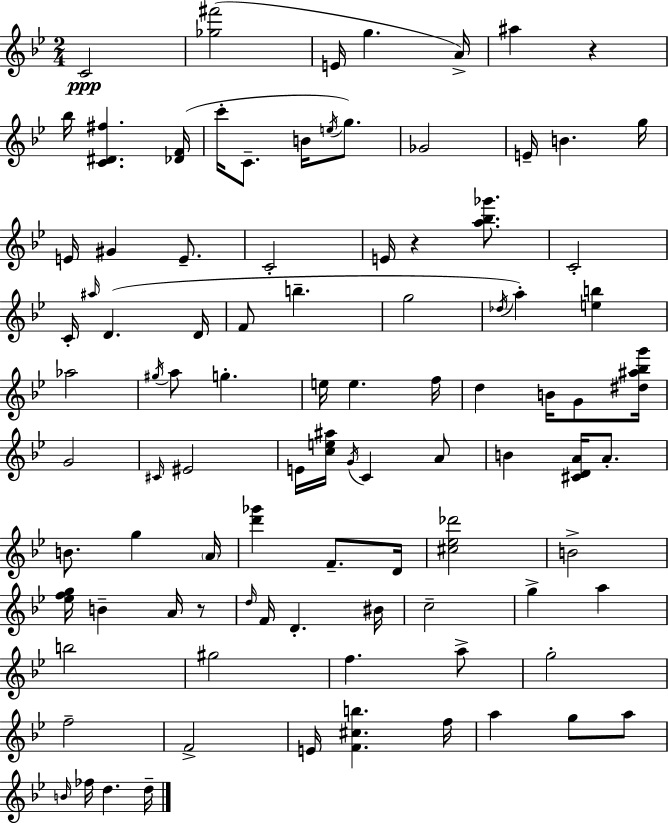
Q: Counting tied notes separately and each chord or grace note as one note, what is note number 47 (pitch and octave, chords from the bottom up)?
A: G4